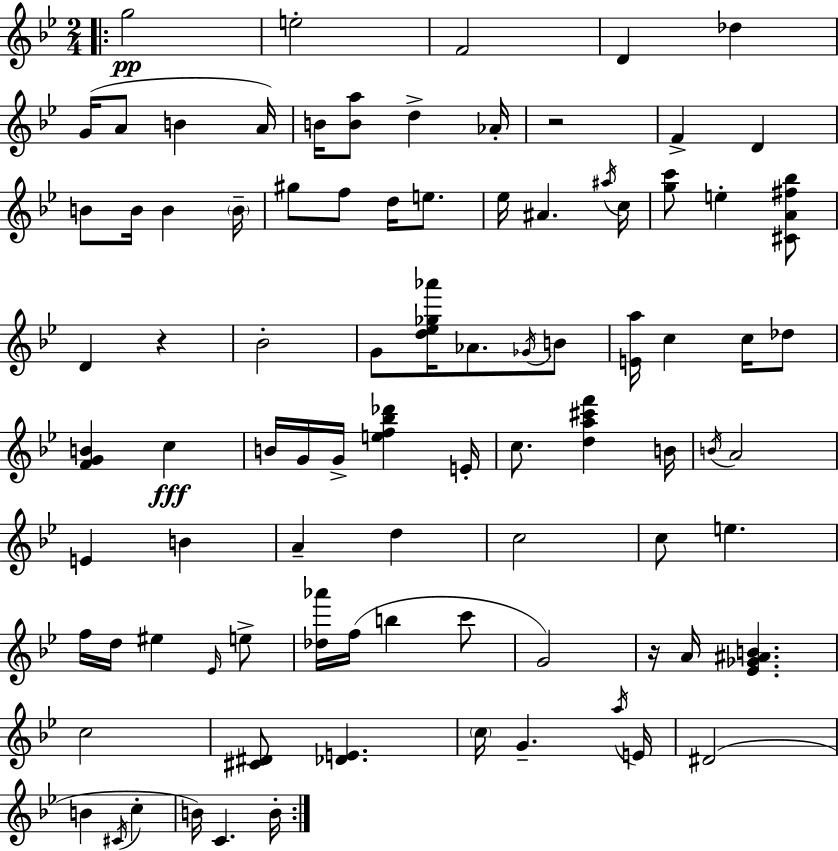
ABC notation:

X:1
T:
M:2/4
L:1/8
K:Bb
|: !pp!g4 | .=e4 | F4 | D2 _d2 |
(G/2 A =B2 A/2) | =B/2 [=Ba] !accent!d2 ._A/2 | z4 | !accent!F2 D2 |
=B =B/2 =B2 !tenuto!=B/2 | ^g f d/2 =e3/2 | e/2 ^A3 {/^a/2} c/2 | [gc'] .=e2 [^CA^fb] |
D2 z2 | .B4 | G [de_g_a']/2 _A3/2 {/_G/2} =B | [=Ea]/2 c2 c/2 _d |
[FG=B]2 !fff!c2 | =B/2 G/2 !accent!G/2 [=ef_b_d']2 .=E/2 | c3/2 [da^c'f']2 =B/2 | {/=B/2} A4 |
=E2 =B2 | !tenuto!A2 d2 | c4 | c =e3 |
f/2 d/2 ^e2 {_E/2} !accent!=e | [_d_a']/2 (f/2 =b2 c' | G4) | z/2 A/2 [E_G^A=B]3 |
c4 | [^C^D] [_D=E]3 | c/2 !tenuto!G3 {/a/2} =E/2 | (^D4 |
=B2 {/^C/2} .=c2 | =B/2) C3 .=B/2 :|